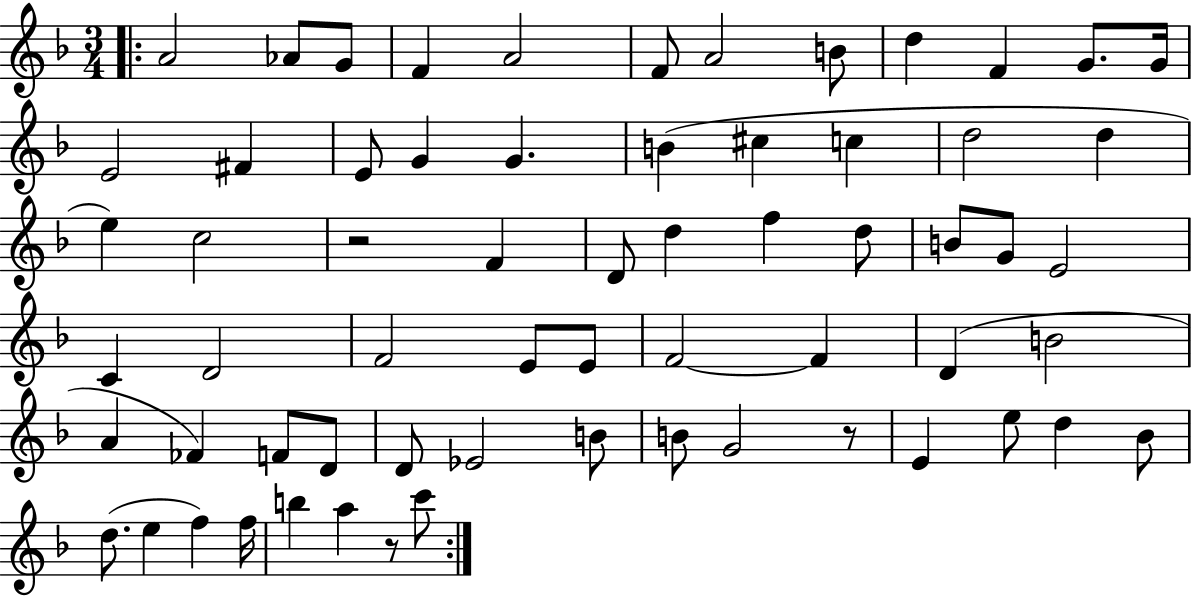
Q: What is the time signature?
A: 3/4